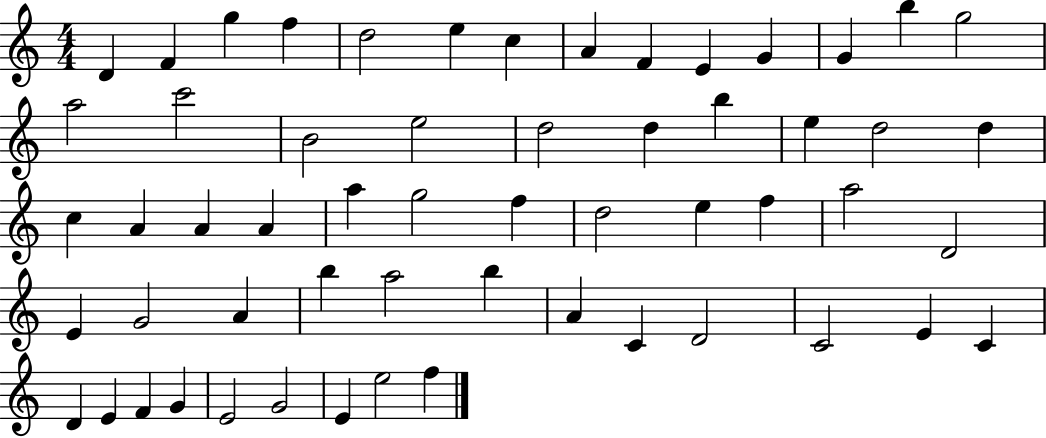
X:1
T:
M:4/4
L:1/8
K:C
D2 F2 g2 f2 | d4 e2 c2 | A2 F2 E2 G2 | G2 b2 g4 |
a4 c'4 | B4 e4 | d4 d2 b2 | e2 d4 d2 |
c2 A2 A2 A2 | a2 g4 f2 | d4 e2 f2 | a4 D4 |
E2 G4 A2 | b2 a4 b2 | A2 C2 D4 | C4 E2 C2 |
D2 E2 F2 G2 | E4 G4 | E2 e4 f2 |]